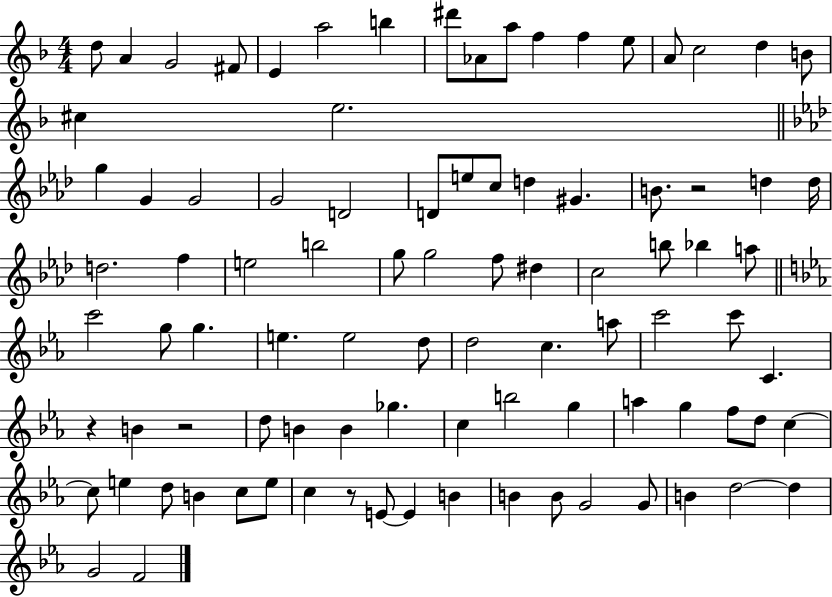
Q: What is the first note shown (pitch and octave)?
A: D5